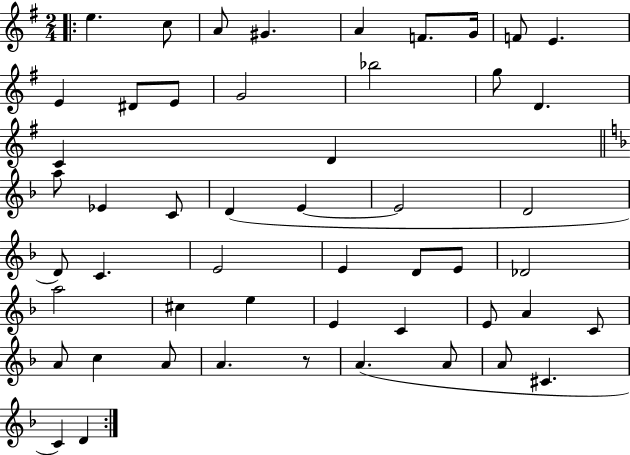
{
  \clef treble
  \numericTimeSignature
  \time 2/4
  \key g \major
  \repeat volta 2 { \bar ".|:" e''4. c''8 | a'8 gis'4. | a'4 f'8. g'16 | f'8 e'4. | \break e'4 dis'8 e'8 | g'2 | bes''2 | g''8 d'4. | \break c'4 d'4 | \bar "||" \break \key d \minor a''8 ees'4 c'8 | d'4( e'4~ | e'2 | d'2 | \break d'8) c'4. | e'2 | e'4 d'8 e'8 | des'2 | \break a''2 | cis''4 e''4 | e'4 c'4 | e'8 a'4 c'8 | \break a'8 c''4 a'8 | a'4. r8 | a'4.( a'8 | a'8 cis'4. | \break c'4) d'4 | }
}